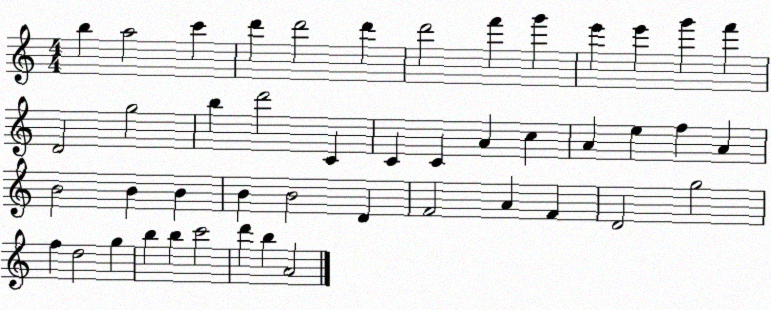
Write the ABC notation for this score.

X:1
T:
M:4/4
L:1/8
K:C
b2 a4 c'2 | d'2 d'4 d'2 | d'4 f'2 g'2 | e'2 e'2 g'2 f'2 |
D4 g4 | b2 d'4 C2 | C2 C2 A2 c2 | A2 e2 f2 A2 |
B4 B2 B2 | B2 B4 D2 | F4 A2 F2 | D4 g4 |
f2 d4 g2 | b2 b2 c'4 | d'2 b2 A4 |]